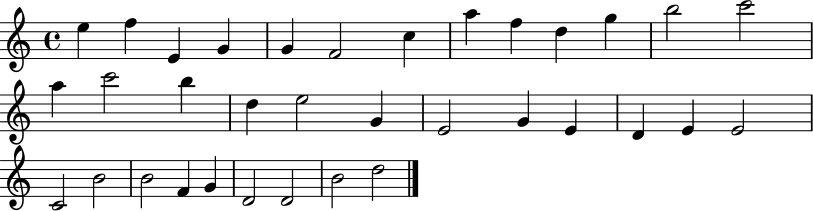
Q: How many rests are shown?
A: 0